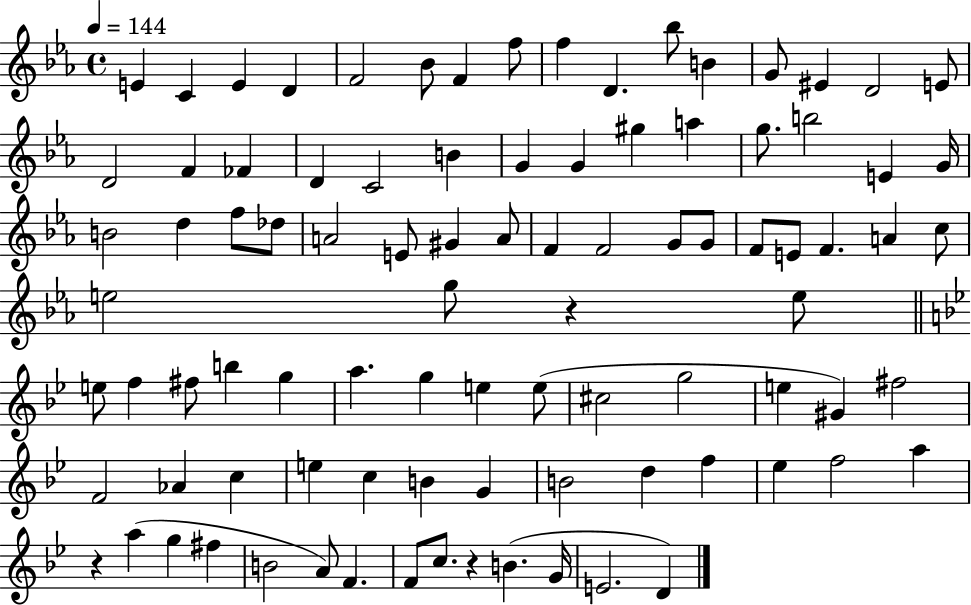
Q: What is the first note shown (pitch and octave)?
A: E4